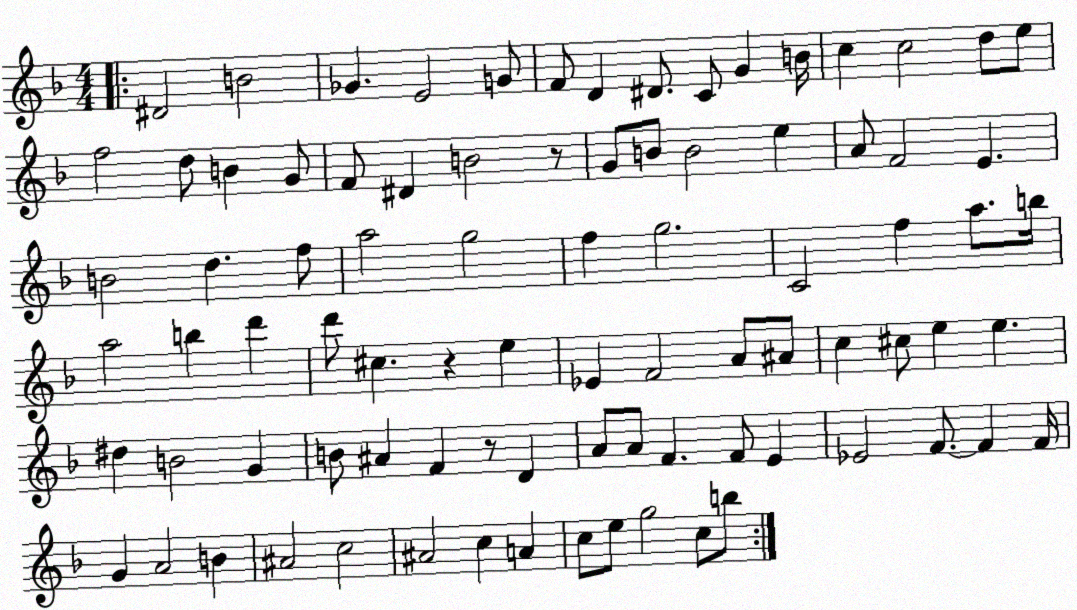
X:1
T:
M:4/4
L:1/8
K:F
|: ^D4 =B4 | _G3 E4 =G | F D2 ^D3/2 C G2 =B/2 | c2 c4 d e |
f4 d =B2 G | F ^D2 =B4 z | G =B =B4 e2 | A F4 E3 |
=B4 d3 f | a4 g4 | f2 g6 | C4 f2 a3/2 =b/2 |
a4 =b2 d'2 | d' ^c3 z2 e2 | _E2 F4 A ^A | c2 ^c e2 e3 |
^d2 =B4 G2 | =B ^A2 F2 z D2 | A A F3 F E2 | _E4 F3/2- F2 F/2 |
G2 A4 =B2 | ^A4 c4 | ^A4 c2 =A2 | c e g4 c =b :|